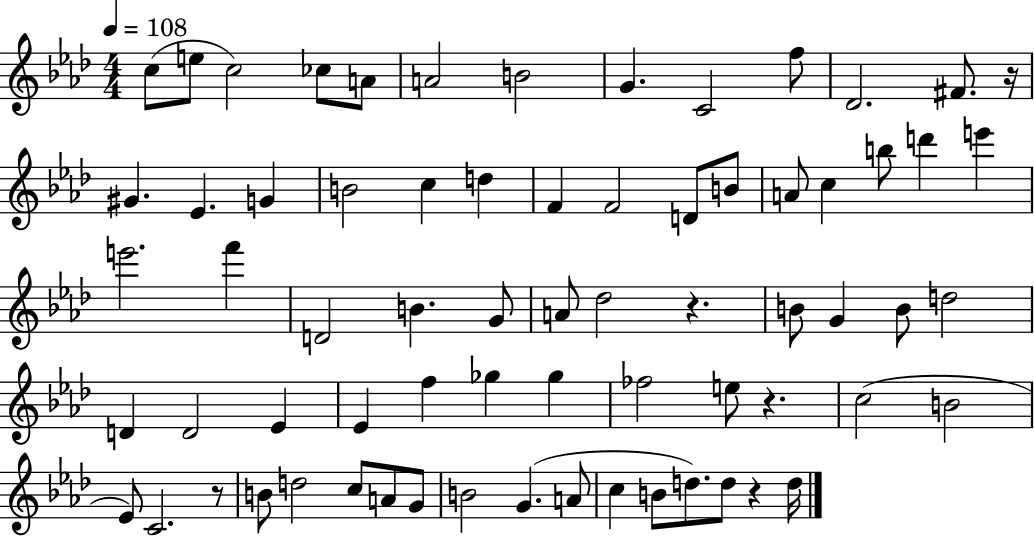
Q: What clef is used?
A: treble